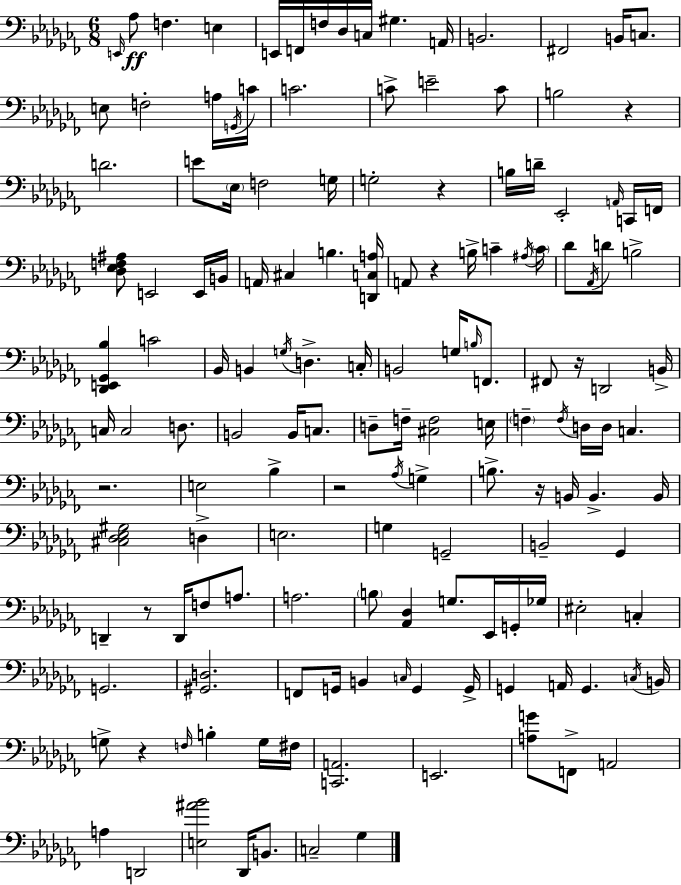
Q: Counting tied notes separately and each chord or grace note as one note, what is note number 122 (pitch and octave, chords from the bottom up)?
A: G2